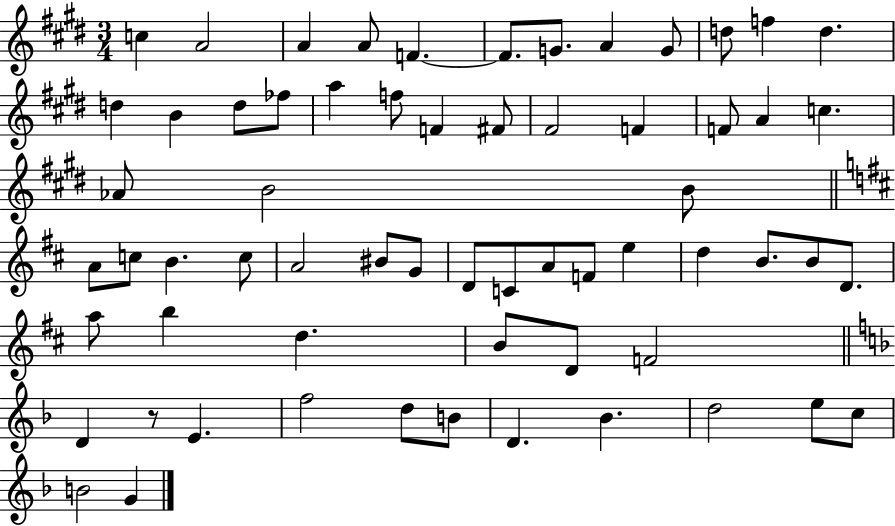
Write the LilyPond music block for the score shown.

{
  \clef treble
  \numericTimeSignature
  \time 3/4
  \key e \major
  c''4 a'2 | a'4 a'8 f'4.~ | f'8. g'8. a'4 g'8 | d''8 f''4 d''4. | \break d''4 b'4 d''8 fes''8 | a''4 f''8 f'4 fis'8 | fis'2 f'4 | f'8 a'4 c''4. | \break aes'8 b'2 b'8 | \bar "||" \break \key b \minor a'8 c''8 b'4. c''8 | a'2 bis'8 g'8 | d'8 c'8 a'8 f'8 e''4 | d''4 b'8. b'8 d'8. | \break a''8 b''4 d''4. | b'8 d'8 f'2 | \bar "||" \break \key f \major d'4 r8 e'4. | f''2 d''8 b'8 | d'4. bes'4. | d''2 e''8 c''8 | \break b'2 g'4 | \bar "|."
}